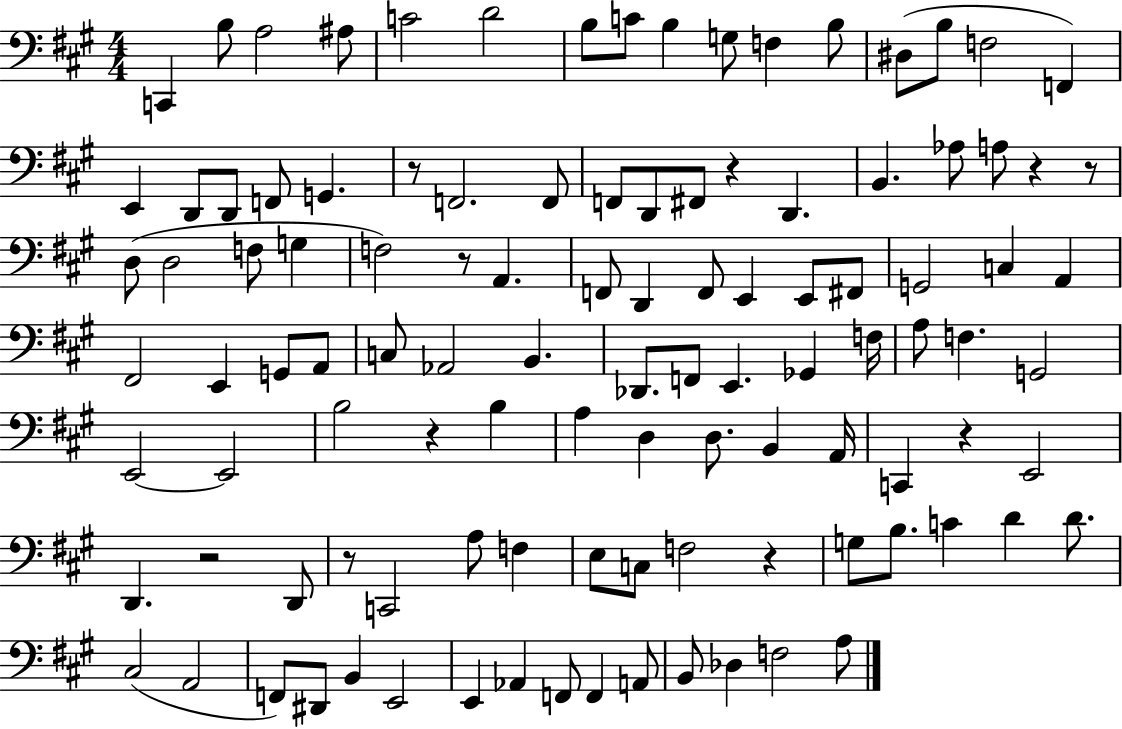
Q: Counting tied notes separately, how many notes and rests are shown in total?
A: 109